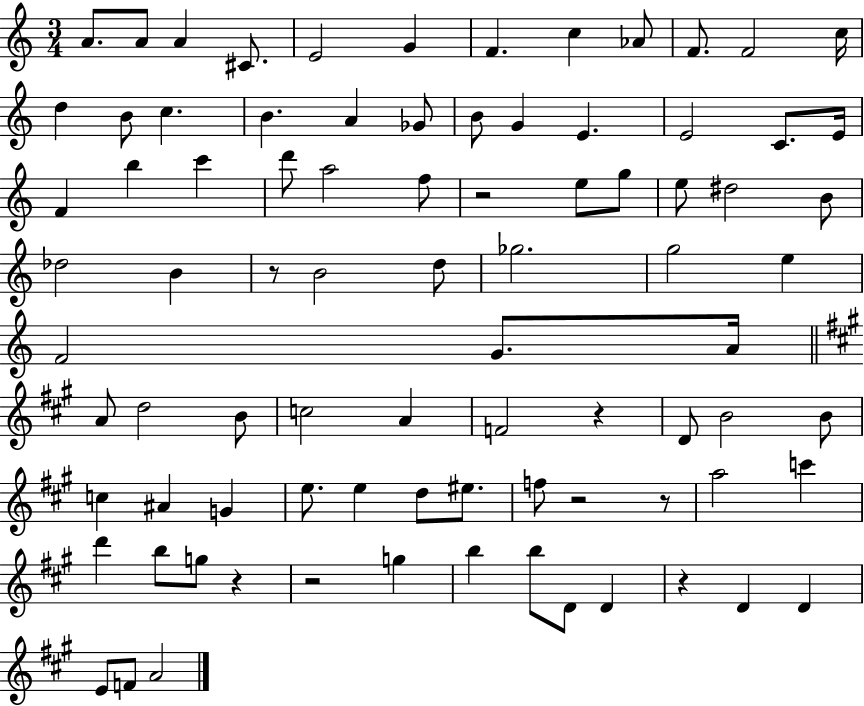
A4/e. A4/e A4/q C#4/e. E4/h G4/q F4/q. C5/q Ab4/e F4/e. F4/h C5/s D5/q B4/e C5/q. B4/q. A4/q Gb4/e B4/e G4/q E4/q. E4/h C4/e. E4/s F4/q B5/q C6/q D6/e A5/h F5/e R/h E5/e G5/e E5/e D#5/h B4/e Db5/h B4/q R/e B4/h D5/e Gb5/h. G5/h E5/q F4/h G4/e. A4/s A4/e D5/h B4/e C5/h A4/q F4/h R/q D4/e B4/h B4/e C5/q A#4/q G4/q E5/e. E5/q D5/e E#5/e. F5/e R/h R/e A5/h C6/q D6/q B5/e G5/e R/q R/h G5/q B5/q B5/e D4/e D4/q R/q D4/q D4/q E4/e F4/e A4/h